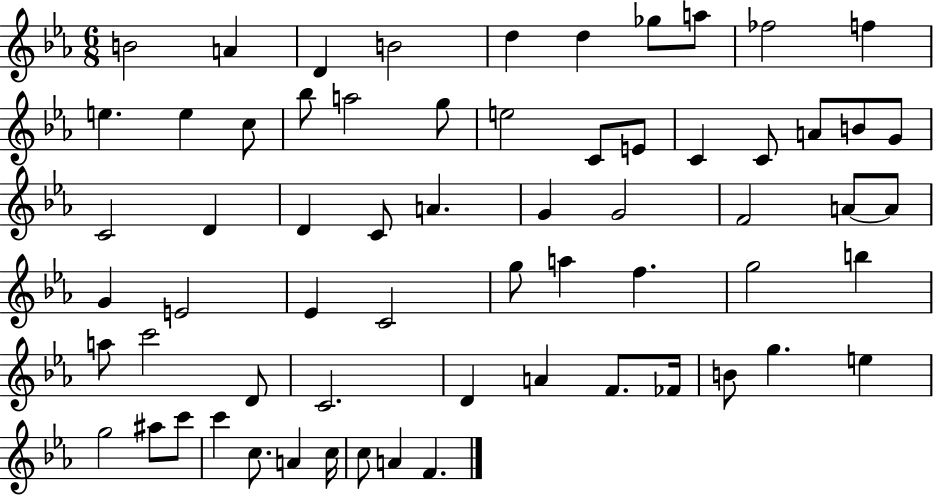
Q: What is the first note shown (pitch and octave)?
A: B4